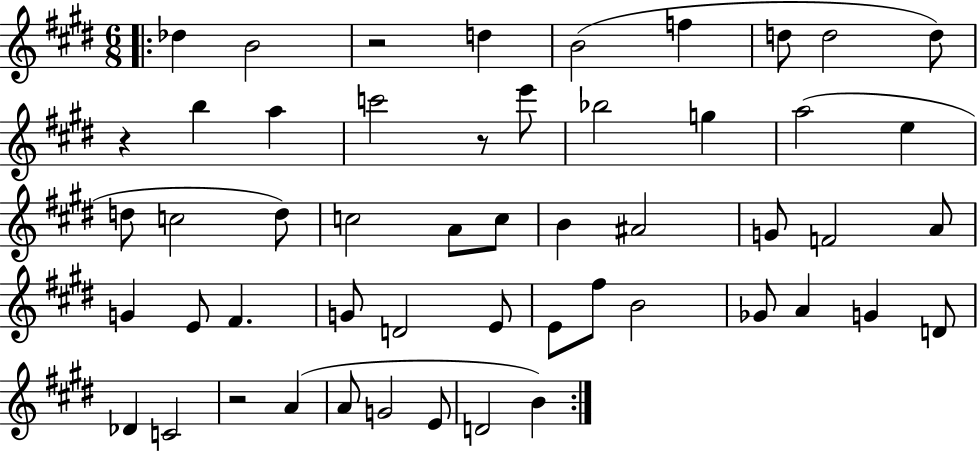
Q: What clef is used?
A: treble